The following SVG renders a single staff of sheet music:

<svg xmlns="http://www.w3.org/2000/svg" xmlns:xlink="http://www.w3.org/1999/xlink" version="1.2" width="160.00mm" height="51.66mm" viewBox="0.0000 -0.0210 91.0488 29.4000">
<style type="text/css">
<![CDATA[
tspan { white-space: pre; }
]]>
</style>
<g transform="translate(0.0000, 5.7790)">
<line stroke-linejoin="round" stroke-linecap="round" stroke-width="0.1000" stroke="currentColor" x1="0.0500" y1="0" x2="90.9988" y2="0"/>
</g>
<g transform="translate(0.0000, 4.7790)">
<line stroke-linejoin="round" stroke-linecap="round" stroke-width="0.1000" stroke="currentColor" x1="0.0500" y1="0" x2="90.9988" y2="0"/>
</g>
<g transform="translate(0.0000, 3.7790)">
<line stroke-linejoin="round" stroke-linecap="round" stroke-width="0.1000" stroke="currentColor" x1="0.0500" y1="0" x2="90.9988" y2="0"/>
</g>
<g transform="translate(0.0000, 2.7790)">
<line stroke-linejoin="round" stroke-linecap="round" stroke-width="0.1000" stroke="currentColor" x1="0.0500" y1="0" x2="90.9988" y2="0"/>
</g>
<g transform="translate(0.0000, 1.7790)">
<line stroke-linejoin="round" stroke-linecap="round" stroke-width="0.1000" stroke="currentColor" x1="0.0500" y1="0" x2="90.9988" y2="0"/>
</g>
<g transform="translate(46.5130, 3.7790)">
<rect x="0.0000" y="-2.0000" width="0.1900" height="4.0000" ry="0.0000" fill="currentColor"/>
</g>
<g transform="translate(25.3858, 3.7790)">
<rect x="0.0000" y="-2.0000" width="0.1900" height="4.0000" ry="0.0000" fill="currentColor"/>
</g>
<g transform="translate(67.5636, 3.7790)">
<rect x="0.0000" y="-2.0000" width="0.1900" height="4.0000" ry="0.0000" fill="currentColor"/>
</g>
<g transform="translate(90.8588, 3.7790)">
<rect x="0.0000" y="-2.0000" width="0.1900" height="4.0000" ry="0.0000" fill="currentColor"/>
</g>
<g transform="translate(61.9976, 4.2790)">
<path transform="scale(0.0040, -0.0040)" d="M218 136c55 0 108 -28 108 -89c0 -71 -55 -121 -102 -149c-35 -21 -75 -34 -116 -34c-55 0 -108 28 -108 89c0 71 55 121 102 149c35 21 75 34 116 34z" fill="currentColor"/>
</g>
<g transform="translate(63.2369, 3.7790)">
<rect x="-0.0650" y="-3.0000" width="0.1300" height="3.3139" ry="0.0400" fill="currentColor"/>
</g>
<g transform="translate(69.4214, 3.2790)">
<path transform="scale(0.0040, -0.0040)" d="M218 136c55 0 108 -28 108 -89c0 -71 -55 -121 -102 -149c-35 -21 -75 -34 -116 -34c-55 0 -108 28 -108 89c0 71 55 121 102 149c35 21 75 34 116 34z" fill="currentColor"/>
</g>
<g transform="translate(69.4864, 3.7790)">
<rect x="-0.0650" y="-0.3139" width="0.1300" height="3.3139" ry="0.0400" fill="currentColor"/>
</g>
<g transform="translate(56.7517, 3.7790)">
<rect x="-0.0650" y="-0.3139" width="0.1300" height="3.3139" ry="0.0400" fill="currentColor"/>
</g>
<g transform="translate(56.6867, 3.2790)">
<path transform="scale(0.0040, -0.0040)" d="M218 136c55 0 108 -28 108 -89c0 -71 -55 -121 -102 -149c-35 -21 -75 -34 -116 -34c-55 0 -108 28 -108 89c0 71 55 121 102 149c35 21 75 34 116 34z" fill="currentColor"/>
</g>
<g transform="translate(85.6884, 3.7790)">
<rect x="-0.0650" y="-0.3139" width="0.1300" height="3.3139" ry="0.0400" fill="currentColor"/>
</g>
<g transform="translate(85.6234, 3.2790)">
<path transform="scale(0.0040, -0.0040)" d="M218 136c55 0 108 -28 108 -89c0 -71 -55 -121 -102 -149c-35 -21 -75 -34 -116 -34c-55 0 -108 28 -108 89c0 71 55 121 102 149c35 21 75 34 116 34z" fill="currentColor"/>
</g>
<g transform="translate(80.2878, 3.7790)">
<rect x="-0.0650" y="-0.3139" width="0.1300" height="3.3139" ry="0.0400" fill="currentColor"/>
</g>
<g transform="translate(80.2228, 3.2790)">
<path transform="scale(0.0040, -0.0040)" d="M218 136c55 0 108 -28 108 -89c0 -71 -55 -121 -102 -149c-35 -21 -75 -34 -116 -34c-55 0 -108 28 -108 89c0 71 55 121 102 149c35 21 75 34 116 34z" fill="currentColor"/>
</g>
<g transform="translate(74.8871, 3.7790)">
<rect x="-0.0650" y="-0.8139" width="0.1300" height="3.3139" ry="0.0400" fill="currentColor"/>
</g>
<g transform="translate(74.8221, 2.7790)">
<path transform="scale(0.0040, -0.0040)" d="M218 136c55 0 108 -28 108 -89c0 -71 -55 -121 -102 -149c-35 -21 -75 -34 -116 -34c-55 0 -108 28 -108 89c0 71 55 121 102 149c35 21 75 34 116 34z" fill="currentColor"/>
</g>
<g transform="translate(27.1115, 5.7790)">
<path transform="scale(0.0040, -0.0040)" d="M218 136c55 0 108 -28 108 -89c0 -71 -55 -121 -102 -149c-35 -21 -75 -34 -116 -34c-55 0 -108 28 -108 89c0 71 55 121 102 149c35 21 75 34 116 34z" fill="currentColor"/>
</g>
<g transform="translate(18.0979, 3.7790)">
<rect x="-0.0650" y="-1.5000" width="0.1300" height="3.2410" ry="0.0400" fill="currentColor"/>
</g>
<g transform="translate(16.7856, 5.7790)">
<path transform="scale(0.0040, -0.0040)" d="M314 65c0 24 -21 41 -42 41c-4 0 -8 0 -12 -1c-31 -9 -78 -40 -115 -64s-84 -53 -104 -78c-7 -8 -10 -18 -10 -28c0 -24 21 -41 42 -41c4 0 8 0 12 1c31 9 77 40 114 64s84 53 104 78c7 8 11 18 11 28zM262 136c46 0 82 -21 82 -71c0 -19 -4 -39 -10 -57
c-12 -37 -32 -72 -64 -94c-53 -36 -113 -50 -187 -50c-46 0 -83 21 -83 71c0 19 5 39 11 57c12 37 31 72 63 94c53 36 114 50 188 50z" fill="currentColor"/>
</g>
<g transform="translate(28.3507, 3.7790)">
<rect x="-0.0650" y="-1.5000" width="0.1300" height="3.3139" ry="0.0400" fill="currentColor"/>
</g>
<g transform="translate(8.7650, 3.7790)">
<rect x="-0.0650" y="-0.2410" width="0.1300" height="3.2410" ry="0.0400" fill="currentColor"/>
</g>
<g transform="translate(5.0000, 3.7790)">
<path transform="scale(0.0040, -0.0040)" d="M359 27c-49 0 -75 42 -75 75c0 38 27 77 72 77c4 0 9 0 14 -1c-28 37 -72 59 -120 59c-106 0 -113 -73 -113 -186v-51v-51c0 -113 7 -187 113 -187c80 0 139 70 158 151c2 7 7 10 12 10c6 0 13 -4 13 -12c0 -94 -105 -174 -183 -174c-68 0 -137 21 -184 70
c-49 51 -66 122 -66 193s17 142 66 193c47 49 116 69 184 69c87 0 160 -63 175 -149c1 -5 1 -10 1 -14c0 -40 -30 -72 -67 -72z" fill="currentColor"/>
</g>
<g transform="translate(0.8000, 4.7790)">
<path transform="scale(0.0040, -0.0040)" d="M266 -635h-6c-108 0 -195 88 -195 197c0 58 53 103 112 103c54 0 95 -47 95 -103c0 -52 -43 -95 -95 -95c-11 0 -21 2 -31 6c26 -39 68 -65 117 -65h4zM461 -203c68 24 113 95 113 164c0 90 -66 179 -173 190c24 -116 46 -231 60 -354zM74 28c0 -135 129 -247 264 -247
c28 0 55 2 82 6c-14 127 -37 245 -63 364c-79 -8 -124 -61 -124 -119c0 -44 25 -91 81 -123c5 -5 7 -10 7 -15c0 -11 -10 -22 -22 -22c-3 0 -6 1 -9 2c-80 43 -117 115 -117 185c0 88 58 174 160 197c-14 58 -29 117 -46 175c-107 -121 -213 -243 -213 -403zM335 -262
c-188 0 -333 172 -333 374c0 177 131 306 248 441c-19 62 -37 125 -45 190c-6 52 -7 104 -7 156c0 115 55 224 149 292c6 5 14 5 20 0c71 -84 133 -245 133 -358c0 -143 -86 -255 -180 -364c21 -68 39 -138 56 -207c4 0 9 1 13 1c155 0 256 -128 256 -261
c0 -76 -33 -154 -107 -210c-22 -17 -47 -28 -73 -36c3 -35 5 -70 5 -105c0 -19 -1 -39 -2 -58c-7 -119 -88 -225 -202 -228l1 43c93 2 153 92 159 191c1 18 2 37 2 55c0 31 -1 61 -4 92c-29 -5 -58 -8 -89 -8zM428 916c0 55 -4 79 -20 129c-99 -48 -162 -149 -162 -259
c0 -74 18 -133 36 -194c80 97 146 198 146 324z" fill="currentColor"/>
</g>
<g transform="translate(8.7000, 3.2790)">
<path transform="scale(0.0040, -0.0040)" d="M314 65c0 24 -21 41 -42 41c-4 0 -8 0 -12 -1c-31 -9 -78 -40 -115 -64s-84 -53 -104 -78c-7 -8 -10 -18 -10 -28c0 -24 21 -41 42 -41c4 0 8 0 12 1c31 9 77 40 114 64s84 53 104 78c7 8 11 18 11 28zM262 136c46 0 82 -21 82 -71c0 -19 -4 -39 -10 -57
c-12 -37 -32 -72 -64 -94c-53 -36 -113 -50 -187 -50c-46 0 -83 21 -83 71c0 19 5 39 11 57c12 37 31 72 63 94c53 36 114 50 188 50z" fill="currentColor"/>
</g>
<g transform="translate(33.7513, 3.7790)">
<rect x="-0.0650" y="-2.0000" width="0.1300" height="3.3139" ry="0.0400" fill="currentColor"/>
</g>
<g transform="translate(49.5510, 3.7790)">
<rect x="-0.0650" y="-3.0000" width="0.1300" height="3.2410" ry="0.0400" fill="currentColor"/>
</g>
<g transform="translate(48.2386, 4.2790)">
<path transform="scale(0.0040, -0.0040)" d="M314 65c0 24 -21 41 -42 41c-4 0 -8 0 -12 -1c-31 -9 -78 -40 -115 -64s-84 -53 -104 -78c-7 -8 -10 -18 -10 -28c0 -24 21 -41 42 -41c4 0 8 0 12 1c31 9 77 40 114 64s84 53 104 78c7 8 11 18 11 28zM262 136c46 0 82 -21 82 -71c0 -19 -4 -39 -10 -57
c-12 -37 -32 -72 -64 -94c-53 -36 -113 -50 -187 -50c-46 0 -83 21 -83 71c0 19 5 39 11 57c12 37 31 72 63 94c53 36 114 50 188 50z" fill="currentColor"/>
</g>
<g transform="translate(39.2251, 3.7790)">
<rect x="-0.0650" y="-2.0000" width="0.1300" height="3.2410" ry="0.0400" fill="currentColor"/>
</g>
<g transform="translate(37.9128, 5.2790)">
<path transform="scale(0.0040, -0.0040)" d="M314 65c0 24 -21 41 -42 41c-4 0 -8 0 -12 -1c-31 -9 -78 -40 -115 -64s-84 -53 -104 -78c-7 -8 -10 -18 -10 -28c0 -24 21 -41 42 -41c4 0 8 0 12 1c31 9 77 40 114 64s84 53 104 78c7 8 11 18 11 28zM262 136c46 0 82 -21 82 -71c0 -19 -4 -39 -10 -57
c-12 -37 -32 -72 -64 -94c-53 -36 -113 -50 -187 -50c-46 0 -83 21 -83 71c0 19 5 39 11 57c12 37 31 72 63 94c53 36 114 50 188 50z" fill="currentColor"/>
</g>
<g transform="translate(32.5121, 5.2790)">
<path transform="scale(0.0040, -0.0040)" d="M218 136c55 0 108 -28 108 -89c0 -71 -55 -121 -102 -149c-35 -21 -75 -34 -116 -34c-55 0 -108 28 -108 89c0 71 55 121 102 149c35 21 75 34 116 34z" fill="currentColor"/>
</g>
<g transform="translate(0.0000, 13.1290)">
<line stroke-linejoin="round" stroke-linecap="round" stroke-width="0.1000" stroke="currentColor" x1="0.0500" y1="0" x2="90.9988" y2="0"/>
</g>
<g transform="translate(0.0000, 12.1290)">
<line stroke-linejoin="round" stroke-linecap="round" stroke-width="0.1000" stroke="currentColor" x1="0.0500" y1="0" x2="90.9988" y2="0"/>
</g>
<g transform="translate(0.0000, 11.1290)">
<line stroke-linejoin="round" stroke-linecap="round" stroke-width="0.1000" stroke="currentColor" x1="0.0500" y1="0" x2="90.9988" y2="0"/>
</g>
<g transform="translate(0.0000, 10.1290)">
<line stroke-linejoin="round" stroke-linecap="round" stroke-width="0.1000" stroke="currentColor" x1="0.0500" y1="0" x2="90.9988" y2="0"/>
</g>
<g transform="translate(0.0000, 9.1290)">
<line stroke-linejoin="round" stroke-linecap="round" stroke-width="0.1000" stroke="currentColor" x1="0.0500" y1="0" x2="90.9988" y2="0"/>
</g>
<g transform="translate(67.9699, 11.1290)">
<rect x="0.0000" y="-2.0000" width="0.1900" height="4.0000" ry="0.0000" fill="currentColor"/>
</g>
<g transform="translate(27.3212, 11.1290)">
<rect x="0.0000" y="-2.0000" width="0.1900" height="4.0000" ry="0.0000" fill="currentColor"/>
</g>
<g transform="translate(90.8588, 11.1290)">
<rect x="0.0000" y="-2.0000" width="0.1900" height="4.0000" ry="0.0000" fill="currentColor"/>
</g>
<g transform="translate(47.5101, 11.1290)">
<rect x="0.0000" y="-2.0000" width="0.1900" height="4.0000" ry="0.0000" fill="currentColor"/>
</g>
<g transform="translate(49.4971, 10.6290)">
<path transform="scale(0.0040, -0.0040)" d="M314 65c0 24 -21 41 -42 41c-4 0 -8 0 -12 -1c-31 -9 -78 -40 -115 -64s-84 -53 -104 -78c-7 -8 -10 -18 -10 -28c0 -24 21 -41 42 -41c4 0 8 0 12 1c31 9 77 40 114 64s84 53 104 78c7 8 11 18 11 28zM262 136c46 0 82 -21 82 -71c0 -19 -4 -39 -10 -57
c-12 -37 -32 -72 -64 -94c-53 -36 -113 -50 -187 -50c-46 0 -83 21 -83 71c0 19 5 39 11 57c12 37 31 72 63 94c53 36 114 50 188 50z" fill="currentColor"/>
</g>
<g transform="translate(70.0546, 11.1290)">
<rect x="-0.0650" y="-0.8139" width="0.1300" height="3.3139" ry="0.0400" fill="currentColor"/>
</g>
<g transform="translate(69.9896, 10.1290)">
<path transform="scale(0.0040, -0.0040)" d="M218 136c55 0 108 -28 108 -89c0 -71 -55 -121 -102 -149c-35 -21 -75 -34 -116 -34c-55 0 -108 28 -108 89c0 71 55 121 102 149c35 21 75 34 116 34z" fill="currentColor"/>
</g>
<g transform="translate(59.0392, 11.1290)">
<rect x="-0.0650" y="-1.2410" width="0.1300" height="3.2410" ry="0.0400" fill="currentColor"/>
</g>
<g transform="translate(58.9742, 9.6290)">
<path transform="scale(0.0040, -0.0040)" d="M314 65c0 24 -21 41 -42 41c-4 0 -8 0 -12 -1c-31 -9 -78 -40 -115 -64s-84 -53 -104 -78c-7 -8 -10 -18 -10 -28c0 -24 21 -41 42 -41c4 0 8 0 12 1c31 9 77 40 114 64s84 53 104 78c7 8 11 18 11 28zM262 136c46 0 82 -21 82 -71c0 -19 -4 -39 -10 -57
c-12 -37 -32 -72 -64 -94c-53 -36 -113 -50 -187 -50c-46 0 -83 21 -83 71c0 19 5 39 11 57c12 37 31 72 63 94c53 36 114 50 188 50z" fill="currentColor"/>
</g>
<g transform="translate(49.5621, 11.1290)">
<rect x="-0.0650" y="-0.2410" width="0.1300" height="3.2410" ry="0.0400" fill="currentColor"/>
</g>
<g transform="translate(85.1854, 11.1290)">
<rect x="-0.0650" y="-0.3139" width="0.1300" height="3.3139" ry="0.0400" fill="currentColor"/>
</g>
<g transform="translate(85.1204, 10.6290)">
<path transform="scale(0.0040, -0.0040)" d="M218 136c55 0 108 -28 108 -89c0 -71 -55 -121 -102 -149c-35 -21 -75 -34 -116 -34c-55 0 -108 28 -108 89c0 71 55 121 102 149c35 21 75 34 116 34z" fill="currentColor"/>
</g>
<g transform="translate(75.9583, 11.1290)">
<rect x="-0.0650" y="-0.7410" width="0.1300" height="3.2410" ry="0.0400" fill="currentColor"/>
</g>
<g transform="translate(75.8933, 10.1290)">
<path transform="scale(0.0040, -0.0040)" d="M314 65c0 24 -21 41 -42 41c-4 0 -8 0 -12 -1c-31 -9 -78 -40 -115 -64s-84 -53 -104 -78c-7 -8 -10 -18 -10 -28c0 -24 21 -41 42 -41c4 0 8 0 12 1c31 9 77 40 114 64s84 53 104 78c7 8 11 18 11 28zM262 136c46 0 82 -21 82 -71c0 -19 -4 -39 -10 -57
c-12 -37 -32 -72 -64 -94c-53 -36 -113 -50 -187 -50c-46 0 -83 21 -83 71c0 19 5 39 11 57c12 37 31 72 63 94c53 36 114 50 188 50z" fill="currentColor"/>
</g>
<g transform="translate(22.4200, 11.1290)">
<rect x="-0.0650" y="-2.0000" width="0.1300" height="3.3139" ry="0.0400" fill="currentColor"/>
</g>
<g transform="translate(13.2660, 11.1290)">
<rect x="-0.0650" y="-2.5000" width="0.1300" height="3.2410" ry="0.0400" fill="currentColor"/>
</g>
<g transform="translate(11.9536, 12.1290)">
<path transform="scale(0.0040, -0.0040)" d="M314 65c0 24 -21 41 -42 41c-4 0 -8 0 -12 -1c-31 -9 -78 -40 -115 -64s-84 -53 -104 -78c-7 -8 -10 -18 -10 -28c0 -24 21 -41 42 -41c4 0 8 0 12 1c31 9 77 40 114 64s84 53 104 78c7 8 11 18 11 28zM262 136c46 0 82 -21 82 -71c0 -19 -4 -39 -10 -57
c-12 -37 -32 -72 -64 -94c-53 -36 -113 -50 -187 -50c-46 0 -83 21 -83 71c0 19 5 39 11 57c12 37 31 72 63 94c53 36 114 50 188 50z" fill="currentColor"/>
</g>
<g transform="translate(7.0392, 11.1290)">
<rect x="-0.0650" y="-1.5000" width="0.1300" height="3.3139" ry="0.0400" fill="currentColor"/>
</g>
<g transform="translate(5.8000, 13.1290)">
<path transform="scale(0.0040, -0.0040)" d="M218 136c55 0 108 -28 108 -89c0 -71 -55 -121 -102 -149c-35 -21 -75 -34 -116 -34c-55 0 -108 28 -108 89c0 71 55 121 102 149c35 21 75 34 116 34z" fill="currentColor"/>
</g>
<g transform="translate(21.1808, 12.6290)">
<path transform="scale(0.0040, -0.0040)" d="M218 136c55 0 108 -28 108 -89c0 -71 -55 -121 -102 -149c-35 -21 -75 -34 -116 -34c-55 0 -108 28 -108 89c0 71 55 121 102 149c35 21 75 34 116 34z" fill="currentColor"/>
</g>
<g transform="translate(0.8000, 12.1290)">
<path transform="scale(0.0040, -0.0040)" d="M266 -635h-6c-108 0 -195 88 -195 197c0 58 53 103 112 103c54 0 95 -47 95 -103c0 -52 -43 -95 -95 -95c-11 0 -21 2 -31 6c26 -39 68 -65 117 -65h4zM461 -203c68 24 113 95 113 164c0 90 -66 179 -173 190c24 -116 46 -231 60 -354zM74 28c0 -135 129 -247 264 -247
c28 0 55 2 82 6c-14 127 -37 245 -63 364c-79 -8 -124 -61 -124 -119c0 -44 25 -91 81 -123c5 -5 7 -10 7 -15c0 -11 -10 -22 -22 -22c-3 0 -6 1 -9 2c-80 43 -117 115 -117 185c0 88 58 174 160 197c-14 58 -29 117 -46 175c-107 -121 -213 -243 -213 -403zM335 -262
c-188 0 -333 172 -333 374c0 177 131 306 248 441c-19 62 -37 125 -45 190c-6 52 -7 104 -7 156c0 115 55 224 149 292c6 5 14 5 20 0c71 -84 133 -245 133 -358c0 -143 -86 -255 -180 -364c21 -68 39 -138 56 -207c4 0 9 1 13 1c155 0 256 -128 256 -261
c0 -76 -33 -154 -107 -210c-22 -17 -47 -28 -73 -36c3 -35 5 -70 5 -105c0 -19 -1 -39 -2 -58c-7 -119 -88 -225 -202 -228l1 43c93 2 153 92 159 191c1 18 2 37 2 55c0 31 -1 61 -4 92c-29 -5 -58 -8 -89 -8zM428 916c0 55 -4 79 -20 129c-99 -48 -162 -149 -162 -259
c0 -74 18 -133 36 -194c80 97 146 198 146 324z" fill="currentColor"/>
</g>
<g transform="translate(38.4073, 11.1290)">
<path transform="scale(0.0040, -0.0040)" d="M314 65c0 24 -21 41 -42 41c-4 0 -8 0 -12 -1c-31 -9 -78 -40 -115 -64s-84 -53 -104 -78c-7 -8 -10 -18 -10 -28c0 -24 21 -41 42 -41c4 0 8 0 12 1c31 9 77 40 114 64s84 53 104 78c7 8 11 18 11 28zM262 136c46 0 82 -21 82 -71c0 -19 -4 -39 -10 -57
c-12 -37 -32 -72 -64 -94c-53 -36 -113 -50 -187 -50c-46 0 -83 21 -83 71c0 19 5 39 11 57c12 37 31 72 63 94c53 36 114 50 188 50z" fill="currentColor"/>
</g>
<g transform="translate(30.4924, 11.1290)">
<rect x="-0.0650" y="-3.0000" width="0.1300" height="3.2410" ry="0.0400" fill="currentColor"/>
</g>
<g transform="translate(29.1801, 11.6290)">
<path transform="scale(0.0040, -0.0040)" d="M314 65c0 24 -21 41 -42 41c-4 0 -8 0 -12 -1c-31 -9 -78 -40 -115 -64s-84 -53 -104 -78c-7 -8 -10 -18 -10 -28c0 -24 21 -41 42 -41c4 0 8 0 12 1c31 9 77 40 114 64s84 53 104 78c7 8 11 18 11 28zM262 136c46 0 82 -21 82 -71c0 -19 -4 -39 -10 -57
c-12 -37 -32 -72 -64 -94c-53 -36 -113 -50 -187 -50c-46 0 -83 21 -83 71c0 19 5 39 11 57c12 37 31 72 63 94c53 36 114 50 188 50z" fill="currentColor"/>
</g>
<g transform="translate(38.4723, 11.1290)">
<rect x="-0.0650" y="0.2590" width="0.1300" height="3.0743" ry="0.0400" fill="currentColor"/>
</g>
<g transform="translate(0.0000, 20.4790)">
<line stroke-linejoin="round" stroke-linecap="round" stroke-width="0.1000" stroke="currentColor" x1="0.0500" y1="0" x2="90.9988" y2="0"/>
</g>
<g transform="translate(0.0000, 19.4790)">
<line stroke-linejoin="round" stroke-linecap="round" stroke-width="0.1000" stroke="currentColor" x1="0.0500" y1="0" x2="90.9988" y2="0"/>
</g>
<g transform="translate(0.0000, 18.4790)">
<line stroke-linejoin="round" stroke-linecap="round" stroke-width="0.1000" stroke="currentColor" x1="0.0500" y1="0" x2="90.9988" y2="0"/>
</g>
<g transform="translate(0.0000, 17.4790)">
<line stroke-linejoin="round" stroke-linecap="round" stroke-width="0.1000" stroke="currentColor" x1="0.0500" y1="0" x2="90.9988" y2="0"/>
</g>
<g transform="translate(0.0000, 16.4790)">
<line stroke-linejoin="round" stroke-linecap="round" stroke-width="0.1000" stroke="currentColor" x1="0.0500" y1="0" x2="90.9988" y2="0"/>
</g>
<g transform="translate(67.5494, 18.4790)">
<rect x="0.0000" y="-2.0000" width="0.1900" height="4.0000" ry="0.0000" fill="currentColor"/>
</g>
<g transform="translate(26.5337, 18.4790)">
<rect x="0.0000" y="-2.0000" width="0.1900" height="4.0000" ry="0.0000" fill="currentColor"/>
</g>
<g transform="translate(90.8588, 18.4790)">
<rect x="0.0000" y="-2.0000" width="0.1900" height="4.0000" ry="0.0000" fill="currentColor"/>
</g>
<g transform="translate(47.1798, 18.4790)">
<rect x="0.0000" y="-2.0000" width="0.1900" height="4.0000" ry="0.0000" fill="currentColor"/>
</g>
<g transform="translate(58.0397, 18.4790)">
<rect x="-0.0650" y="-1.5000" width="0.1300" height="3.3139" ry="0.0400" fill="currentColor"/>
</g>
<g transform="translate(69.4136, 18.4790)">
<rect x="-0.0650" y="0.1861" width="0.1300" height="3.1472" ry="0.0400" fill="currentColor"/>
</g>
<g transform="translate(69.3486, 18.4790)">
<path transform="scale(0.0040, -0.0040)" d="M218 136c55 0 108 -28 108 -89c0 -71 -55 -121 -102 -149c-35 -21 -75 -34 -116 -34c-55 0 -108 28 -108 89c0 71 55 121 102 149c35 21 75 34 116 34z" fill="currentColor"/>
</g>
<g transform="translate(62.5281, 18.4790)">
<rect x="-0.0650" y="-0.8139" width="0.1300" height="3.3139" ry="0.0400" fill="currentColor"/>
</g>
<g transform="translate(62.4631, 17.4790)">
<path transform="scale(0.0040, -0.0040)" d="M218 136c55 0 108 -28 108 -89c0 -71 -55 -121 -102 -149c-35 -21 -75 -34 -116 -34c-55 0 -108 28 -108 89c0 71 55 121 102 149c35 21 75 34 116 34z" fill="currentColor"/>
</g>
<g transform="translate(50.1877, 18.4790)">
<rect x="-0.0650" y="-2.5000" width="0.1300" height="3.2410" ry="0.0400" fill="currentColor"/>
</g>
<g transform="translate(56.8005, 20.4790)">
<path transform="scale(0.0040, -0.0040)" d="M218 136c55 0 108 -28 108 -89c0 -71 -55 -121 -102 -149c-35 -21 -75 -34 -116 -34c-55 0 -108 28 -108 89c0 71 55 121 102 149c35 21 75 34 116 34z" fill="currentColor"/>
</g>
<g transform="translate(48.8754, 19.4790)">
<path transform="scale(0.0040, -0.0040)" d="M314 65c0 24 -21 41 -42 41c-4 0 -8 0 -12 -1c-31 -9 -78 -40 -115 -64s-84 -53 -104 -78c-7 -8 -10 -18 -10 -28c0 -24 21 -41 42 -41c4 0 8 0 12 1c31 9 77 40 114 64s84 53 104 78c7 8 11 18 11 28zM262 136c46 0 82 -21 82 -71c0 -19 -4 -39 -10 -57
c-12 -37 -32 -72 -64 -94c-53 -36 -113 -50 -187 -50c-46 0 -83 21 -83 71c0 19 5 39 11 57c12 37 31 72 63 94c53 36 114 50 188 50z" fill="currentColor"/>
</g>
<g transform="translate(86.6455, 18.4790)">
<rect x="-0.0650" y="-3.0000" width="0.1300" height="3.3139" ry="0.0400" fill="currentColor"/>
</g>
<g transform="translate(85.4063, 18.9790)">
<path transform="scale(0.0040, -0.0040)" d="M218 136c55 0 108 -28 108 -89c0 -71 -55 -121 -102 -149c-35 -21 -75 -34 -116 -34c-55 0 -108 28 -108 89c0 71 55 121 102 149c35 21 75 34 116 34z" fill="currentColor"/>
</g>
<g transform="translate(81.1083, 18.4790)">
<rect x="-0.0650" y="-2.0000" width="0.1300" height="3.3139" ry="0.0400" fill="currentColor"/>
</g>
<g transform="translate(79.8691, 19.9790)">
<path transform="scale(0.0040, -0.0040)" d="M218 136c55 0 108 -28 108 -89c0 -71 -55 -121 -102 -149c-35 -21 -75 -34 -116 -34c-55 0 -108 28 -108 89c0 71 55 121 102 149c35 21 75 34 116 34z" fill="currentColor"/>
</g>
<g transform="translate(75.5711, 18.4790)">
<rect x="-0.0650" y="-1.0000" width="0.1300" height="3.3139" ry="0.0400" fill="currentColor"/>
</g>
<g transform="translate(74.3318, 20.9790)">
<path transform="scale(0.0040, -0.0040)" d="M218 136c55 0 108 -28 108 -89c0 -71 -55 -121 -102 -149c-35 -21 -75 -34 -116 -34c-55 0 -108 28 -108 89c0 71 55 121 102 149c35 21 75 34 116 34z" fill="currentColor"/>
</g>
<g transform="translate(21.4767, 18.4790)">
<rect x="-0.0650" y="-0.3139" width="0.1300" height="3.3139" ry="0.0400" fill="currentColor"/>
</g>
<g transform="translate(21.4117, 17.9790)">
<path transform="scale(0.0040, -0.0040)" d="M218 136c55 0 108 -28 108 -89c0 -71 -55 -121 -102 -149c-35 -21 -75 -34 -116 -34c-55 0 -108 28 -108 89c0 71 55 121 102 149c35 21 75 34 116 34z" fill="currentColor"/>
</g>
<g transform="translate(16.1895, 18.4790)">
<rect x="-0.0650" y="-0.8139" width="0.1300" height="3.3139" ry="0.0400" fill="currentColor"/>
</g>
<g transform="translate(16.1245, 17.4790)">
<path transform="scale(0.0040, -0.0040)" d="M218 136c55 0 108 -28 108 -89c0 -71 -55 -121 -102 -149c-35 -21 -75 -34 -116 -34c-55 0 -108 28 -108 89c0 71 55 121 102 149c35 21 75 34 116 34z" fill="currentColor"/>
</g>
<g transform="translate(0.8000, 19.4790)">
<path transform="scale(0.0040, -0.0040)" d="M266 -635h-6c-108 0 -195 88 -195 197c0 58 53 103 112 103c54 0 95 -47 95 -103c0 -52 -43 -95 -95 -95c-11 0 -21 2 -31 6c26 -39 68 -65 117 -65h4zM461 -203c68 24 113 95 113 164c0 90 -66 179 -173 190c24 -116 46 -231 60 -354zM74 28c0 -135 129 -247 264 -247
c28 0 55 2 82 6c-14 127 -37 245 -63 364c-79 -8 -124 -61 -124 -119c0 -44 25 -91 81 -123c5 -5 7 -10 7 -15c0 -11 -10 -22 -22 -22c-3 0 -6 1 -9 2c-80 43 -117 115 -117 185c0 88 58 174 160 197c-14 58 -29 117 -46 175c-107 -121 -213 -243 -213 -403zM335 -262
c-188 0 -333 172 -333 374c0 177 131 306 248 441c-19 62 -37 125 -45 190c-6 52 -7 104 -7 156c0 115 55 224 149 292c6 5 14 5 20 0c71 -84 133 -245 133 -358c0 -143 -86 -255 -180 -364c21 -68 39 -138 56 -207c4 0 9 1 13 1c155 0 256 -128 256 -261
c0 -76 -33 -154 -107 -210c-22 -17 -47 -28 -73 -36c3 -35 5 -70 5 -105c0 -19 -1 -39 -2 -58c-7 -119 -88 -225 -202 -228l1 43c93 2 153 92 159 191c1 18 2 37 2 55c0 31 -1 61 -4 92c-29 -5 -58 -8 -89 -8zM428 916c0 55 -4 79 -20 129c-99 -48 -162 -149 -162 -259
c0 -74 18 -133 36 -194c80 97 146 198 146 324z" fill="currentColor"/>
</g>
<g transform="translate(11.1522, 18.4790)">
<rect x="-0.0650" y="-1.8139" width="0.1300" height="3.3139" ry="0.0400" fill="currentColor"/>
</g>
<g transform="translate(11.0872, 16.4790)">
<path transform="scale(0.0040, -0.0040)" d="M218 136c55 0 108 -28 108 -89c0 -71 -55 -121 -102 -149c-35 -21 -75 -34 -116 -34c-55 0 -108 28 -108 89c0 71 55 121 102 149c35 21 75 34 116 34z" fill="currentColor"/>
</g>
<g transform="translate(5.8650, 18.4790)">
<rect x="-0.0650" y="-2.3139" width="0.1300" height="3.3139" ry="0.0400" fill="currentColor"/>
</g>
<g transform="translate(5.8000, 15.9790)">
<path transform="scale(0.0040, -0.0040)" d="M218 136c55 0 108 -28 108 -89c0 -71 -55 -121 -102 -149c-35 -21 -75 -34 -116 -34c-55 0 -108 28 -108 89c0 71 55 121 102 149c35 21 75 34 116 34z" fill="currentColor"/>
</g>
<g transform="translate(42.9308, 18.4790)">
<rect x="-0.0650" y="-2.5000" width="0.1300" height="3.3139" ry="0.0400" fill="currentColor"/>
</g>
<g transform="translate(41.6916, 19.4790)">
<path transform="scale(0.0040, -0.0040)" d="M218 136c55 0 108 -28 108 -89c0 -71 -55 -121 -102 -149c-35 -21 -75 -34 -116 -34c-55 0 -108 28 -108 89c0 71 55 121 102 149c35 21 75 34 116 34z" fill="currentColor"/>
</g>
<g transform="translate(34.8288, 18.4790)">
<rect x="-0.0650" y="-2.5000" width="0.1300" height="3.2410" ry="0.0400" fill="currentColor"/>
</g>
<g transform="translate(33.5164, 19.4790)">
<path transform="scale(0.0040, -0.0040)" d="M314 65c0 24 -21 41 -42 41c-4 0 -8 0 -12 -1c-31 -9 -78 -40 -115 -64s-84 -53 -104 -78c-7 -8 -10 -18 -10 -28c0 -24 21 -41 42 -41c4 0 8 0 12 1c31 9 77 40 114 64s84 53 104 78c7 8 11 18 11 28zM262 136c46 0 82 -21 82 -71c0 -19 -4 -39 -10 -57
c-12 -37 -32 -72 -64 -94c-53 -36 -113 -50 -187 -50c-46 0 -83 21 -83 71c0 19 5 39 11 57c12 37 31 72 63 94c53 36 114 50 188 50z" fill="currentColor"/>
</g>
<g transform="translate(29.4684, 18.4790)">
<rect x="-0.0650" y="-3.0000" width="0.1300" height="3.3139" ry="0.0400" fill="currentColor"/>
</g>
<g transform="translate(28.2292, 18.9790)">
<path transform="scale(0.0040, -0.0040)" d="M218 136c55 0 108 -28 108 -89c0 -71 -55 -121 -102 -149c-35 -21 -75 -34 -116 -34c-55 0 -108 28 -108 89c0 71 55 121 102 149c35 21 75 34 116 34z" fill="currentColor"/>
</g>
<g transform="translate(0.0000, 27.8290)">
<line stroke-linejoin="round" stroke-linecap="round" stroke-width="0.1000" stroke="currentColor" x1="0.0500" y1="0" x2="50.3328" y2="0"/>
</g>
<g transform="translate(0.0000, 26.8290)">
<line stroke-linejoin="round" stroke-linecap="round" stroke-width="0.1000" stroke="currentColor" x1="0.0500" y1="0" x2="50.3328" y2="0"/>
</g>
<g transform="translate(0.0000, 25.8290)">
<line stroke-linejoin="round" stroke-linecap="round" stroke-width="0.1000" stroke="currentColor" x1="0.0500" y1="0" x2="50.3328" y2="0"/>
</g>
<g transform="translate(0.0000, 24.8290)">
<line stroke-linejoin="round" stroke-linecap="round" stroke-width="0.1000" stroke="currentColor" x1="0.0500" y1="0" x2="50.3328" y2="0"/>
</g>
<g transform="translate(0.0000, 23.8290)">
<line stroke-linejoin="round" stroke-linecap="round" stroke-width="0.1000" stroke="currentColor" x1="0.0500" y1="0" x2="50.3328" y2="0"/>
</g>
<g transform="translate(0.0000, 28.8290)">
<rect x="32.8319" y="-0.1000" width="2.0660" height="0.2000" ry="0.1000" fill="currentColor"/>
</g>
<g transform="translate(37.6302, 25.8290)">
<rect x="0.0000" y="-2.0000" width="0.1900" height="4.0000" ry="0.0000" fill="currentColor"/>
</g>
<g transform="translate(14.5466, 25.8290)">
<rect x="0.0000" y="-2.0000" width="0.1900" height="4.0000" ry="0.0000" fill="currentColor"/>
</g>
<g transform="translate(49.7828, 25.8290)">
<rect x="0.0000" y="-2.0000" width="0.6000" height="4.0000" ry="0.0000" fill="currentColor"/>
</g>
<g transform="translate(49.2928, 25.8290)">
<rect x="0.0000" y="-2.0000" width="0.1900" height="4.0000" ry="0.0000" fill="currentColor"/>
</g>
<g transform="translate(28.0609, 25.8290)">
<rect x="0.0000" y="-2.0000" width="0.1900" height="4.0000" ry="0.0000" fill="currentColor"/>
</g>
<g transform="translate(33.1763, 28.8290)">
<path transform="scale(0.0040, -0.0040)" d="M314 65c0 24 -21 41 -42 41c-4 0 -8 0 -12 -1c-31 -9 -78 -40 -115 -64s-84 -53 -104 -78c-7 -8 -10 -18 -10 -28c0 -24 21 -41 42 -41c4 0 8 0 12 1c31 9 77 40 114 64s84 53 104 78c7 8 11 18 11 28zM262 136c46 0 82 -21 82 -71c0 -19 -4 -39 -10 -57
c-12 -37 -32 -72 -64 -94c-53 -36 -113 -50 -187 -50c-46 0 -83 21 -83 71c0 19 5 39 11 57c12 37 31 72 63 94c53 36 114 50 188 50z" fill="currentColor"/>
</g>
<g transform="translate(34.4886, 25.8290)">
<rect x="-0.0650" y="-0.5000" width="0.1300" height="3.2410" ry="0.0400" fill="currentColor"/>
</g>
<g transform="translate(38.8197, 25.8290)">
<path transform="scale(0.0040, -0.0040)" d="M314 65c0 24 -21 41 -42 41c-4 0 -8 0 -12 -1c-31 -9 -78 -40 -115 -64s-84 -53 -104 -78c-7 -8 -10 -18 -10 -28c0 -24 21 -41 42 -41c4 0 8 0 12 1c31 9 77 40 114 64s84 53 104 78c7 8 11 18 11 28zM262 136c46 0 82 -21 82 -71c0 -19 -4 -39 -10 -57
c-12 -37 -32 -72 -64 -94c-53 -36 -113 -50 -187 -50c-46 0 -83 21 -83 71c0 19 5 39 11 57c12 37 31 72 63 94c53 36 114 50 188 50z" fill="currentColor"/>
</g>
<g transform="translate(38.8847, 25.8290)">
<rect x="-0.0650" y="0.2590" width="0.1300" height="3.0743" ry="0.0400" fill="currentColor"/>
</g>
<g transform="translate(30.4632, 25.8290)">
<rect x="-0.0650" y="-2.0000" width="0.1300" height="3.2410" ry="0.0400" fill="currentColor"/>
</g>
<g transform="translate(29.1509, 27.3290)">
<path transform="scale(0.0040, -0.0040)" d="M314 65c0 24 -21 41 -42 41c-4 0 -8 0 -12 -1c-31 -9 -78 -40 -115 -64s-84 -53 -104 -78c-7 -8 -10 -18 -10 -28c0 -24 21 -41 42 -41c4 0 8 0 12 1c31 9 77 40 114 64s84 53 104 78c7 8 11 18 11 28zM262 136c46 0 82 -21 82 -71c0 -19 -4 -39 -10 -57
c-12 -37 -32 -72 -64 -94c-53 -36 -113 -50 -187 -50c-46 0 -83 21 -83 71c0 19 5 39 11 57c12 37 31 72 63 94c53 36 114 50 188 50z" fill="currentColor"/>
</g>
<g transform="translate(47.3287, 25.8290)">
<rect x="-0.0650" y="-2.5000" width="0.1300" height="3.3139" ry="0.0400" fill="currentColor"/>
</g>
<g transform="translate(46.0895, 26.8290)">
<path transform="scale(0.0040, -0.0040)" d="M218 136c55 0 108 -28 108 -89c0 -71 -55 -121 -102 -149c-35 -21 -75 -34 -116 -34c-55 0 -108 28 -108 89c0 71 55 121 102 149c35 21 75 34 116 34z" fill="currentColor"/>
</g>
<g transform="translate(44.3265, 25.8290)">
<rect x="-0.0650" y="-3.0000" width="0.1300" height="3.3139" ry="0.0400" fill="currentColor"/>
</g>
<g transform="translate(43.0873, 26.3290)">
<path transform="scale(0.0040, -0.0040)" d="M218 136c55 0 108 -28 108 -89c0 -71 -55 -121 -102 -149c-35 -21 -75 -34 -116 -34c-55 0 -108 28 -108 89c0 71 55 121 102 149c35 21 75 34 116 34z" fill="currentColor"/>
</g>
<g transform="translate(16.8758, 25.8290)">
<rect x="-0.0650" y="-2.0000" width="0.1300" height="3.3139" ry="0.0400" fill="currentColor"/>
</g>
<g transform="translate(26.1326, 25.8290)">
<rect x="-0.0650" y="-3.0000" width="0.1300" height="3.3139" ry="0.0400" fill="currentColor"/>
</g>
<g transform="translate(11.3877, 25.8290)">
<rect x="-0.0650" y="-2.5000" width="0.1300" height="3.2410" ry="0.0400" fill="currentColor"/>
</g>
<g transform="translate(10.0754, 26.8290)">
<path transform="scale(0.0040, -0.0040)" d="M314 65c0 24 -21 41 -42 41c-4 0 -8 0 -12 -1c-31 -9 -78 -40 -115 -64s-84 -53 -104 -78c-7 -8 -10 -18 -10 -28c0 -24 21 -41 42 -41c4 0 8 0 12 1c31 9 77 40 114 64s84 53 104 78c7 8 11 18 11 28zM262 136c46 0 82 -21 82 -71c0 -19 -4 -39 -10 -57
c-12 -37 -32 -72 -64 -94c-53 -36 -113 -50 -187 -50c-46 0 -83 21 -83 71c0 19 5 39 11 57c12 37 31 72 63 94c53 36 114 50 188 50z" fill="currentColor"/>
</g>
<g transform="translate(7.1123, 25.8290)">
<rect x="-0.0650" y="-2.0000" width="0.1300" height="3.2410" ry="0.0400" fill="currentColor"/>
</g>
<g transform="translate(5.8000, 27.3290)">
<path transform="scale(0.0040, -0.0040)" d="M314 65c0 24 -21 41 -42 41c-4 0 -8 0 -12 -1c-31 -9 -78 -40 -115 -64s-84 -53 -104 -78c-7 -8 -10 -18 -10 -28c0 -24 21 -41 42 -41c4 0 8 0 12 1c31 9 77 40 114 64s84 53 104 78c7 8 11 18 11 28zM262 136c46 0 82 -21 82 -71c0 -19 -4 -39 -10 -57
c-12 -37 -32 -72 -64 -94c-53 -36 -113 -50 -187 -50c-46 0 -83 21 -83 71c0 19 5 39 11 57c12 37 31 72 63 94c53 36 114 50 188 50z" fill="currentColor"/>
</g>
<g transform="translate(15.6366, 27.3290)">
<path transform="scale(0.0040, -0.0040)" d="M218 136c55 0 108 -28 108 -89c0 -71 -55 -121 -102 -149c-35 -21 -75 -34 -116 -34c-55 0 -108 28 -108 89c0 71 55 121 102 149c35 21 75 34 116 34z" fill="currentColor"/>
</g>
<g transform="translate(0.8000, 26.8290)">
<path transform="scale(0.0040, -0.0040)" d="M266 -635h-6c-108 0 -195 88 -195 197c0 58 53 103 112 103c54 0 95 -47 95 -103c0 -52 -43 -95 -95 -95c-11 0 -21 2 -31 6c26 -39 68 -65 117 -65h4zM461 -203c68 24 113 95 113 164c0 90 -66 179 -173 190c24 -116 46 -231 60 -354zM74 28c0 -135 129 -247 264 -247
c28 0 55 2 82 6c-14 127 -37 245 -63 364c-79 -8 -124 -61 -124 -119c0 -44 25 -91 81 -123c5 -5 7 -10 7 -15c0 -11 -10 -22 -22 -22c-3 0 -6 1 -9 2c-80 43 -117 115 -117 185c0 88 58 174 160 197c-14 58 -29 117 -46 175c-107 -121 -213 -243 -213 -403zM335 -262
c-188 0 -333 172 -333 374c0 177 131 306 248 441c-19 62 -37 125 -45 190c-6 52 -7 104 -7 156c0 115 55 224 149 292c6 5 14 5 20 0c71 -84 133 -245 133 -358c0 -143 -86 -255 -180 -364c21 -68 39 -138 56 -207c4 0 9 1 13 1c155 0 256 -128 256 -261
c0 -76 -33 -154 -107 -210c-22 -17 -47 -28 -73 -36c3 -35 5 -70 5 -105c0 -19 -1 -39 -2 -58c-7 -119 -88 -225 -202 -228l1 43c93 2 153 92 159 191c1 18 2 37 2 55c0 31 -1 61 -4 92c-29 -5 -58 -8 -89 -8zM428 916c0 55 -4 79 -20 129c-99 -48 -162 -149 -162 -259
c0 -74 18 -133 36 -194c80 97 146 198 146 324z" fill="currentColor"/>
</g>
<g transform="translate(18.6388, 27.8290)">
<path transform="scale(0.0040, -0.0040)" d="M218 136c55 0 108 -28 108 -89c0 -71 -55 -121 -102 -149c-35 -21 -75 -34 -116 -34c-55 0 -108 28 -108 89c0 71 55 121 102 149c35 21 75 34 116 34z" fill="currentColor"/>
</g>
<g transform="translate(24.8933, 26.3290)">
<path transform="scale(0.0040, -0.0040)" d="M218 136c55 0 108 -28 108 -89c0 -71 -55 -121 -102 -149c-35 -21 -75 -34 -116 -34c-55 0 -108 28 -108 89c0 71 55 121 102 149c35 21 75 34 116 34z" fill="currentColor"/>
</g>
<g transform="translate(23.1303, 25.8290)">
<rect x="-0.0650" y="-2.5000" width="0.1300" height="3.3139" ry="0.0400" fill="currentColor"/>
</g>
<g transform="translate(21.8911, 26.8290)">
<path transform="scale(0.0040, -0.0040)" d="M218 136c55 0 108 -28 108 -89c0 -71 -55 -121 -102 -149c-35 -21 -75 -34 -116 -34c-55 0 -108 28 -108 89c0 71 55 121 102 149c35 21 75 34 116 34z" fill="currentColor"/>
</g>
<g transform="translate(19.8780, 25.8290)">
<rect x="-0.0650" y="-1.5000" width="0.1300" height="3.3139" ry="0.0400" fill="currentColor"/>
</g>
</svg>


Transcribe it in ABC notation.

X:1
T:
M:C
L:1/8
K:C
c4 E4 | E2 F2 F4 | A4 c2 A2 | c2 d2 c2 c2 |
E2 G4 F2 | A4 B4 | c4 e4 | d2 d4 c2 |
g2 f2 d2 c2 | A2 G4 G2 | G4 E2 d2 | B2 D2 F2 A2 |
F4 G4 | F2 E2 G2 A2 | F4 C4 | B4 A2 G2 |]